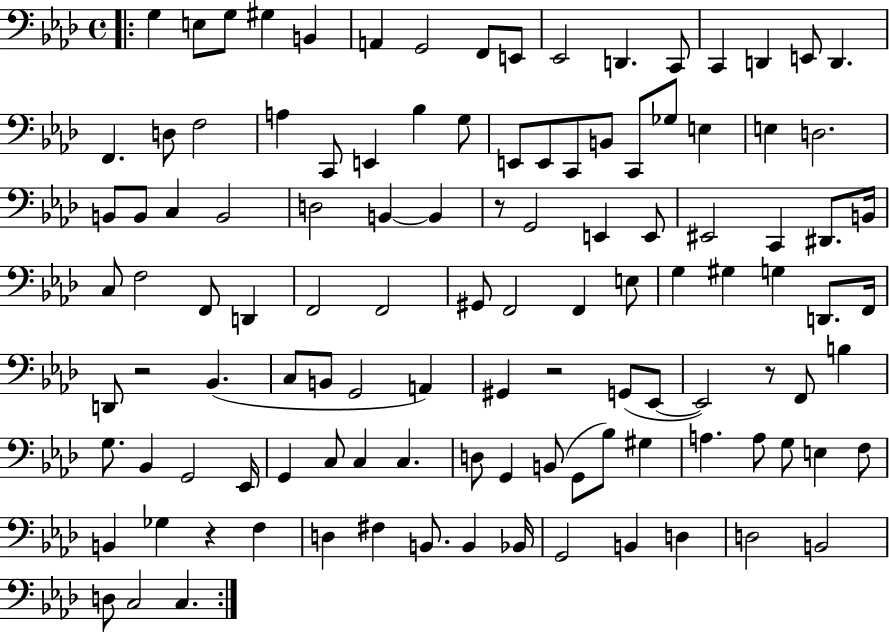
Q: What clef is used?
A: bass